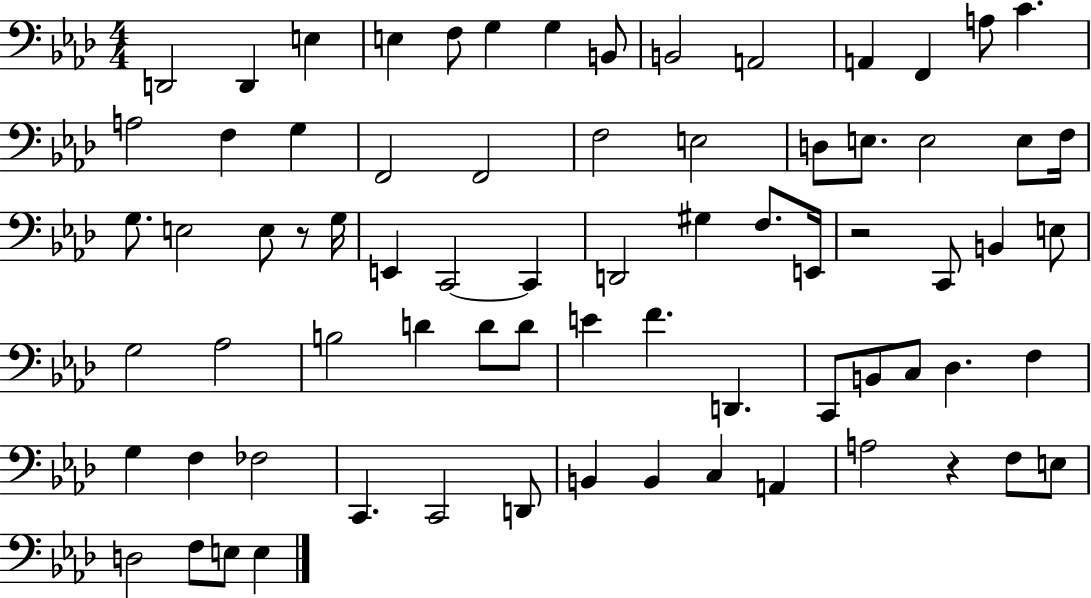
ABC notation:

X:1
T:
M:4/4
L:1/8
K:Ab clef=bass
=D,,4 =D,,2 =E,2 | =E,2 F, G,2 G,2 =B,, | =B,,4 =A,,4 | =A,,2 F,,2 =A, C3 |
=A,4 F,2 G,2 | F,,4 F,,4 | F,4 =E,4 | =D, =E,3/2 =E,4 =E, F,/2 |
G,3/2 =E,4 =E, z G,/2 | =E,,2 C,,4- C,,2 | =D,,4 ^G,2 F,3/2 =E,,/2 | z4 C,, =B,,2 =E, |
G,4 A,4 | =B,4 =D2 =D =D | =E2 F3 =D,,3 | C,, =B,, C, D,3 F,2 |
G,2 F,2 _F,4 | C,,3 C,,4 =D,, | =B,,2 =B,,2 C,2 =A,,2 | =A,4 z2 F, =E, |
=D,4 F, =E, =E,2 |]